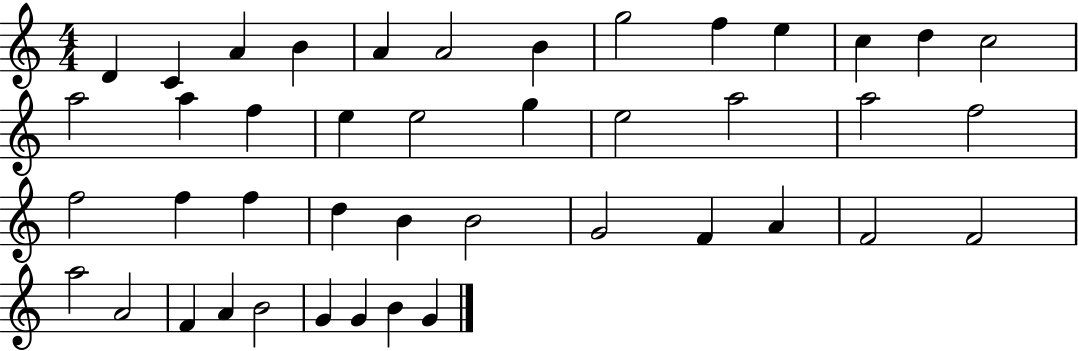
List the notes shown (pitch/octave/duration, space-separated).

D4/q C4/q A4/q B4/q A4/q A4/h B4/q G5/h F5/q E5/q C5/q D5/q C5/h A5/h A5/q F5/q E5/q E5/h G5/q E5/h A5/h A5/h F5/h F5/h F5/q F5/q D5/q B4/q B4/h G4/h F4/q A4/q F4/h F4/h A5/h A4/h F4/q A4/q B4/h G4/q G4/q B4/q G4/q